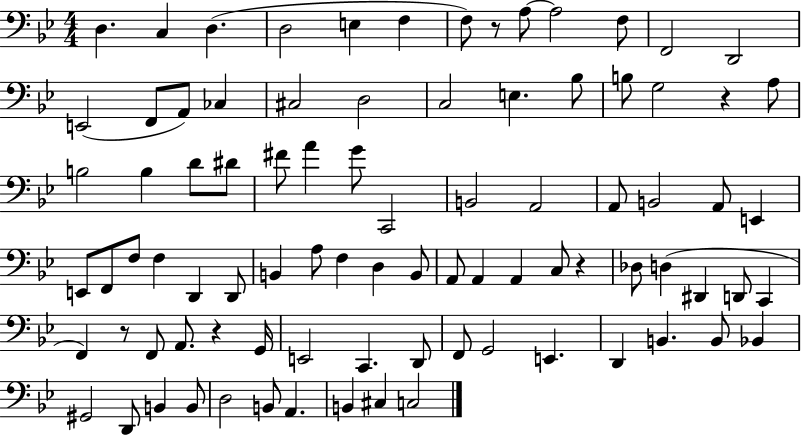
D3/q. C3/q D3/q. D3/h E3/q F3/q F3/e R/e A3/e A3/h F3/e F2/h D2/h E2/h F2/e A2/e Cb3/q C#3/h D3/h C3/h E3/q. Bb3/e B3/e G3/h R/q A3/e B3/h B3/q D4/e D#4/e F#4/e A4/q G4/e C2/h B2/h A2/h A2/e B2/h A2/e E2/q E2/e F2/e F3/e F3/q D2/q D2/e B2/q A3/e F3/q D3/q B2/e A2/e A2/q A2/q C3/e R/q Db3/e D3/q D#2/q D2/e C2/q F2/q R/e F2/e A2/e. R/q G2/s E2/h C2/q. D2/e F2/e G2/h E2/q. D2/q B2/q. B2/e Bb2/q G#2/h D2/e B2/q B2/e D3/h B2/e A2/q. B2/q C#3/q C3/h